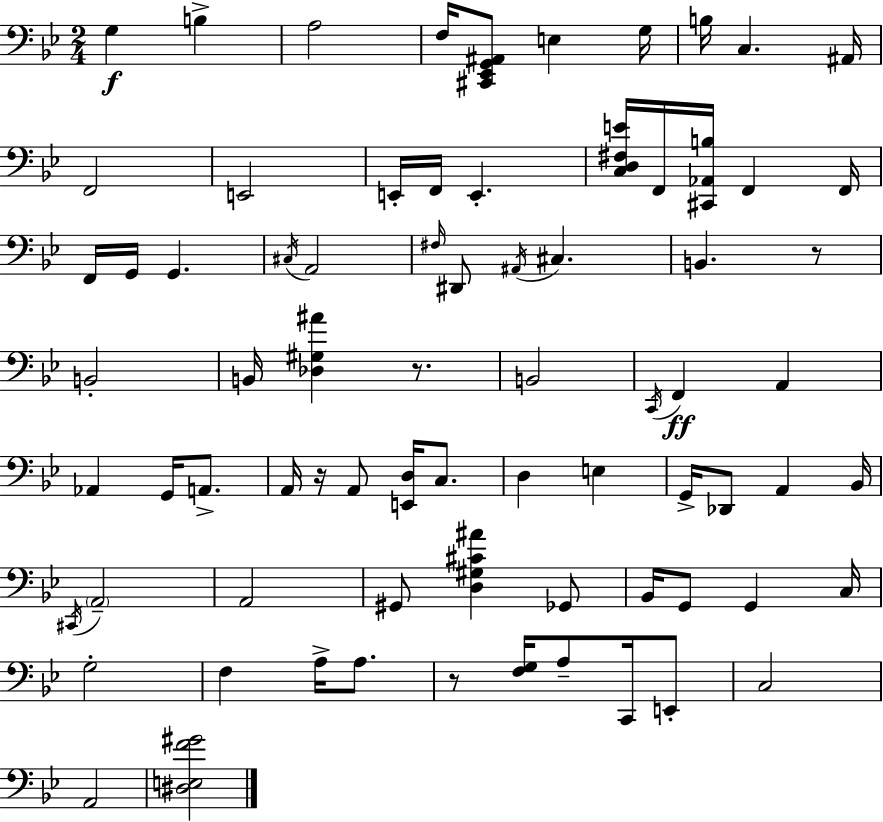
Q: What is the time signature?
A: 2/4